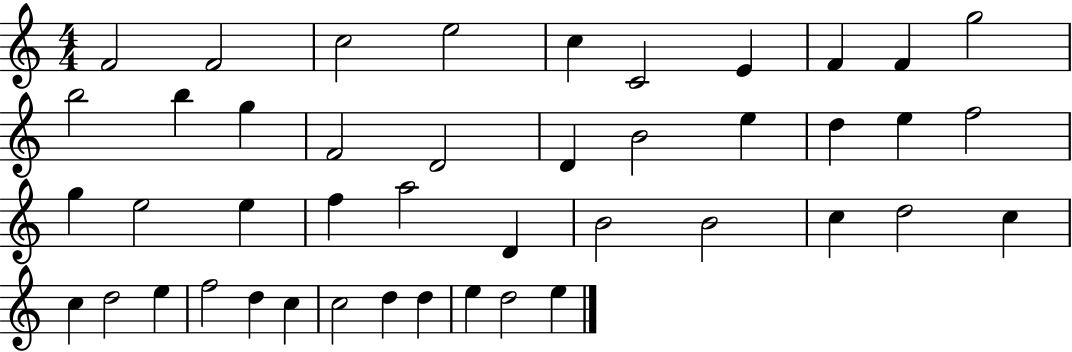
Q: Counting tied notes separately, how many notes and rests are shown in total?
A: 44